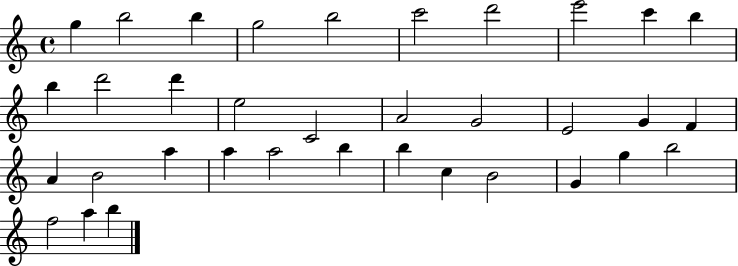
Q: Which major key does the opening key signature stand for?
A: C major